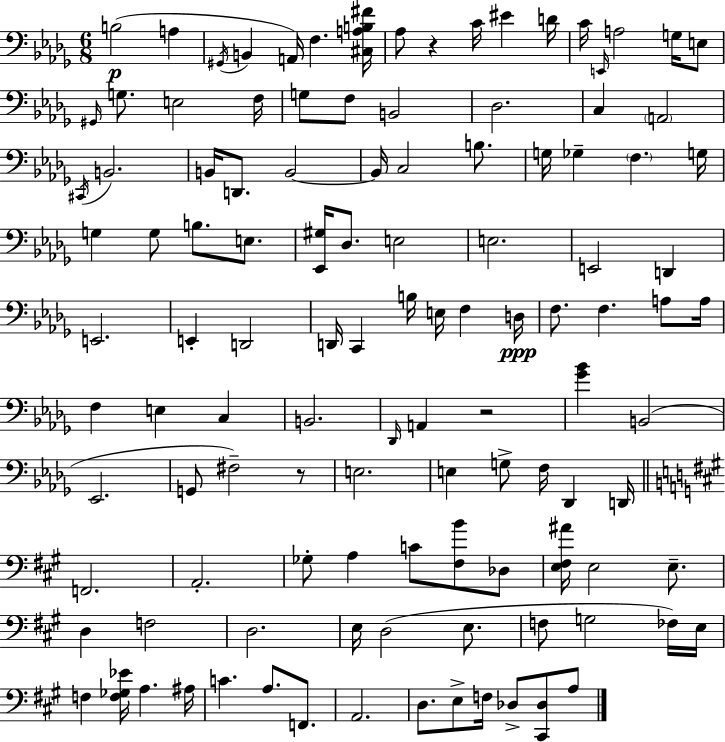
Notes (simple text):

B3/h A3/q {G#2/s} B2/q A2/s F3/q. [C#3,A3,B3,F#4]/s Ab3/e R/q C4/s E#4/q D4/s C4/s {E2/s} A3/h G3/s E3/e {G#2/s} G3/e. E3/h F3/s G3/e F3/e B2/h Db3/h. C3/q A2/h {C#2/s} B2/h. B2/s D2/e. B2/h B2/s C3/h B3/e. G3/s Gb3/q F3/q. G3/s G3/q G3/e B3/e. E3/e. [Eb2,G#3]/s Db3/e. E3/h E3/h. E2/h D2/q E2/h. E2/q D2/h D2/s C2/q B3/s E3/s F3/q D3/s F3/e. F3/q. A3/e A3/s F3/q E3/q C3/q B2/h. {Db2/s} A2/q R/h [Gb4,Bb4]/q B2/h Eb2/h. G2/e F#3/h R/e E3/h. E3/q G3/e F3/s Db2/q D2/s F2/h. A2/h. Gb3/e A3/q C4/e [F#3,B4]/e Db3/e [E3,F#3,A#4]/s E3/h E3/e. D3/q F3/h D3/h. E3/s D3/h E3/e. F3/e G3/h Fb3/s E3/s F3/q [F3,Gb3,Eb4]/s A3/q. A#3/s C4/q. A3/e. F2/e. A2/h. D3/e. E3/e F3/s Db3/e [C#2,Db3]/e A3/e